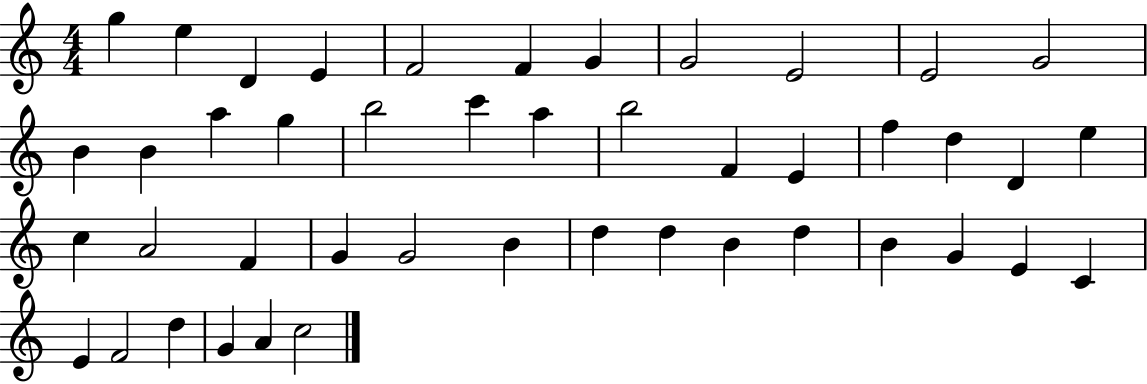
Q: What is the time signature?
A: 4/4